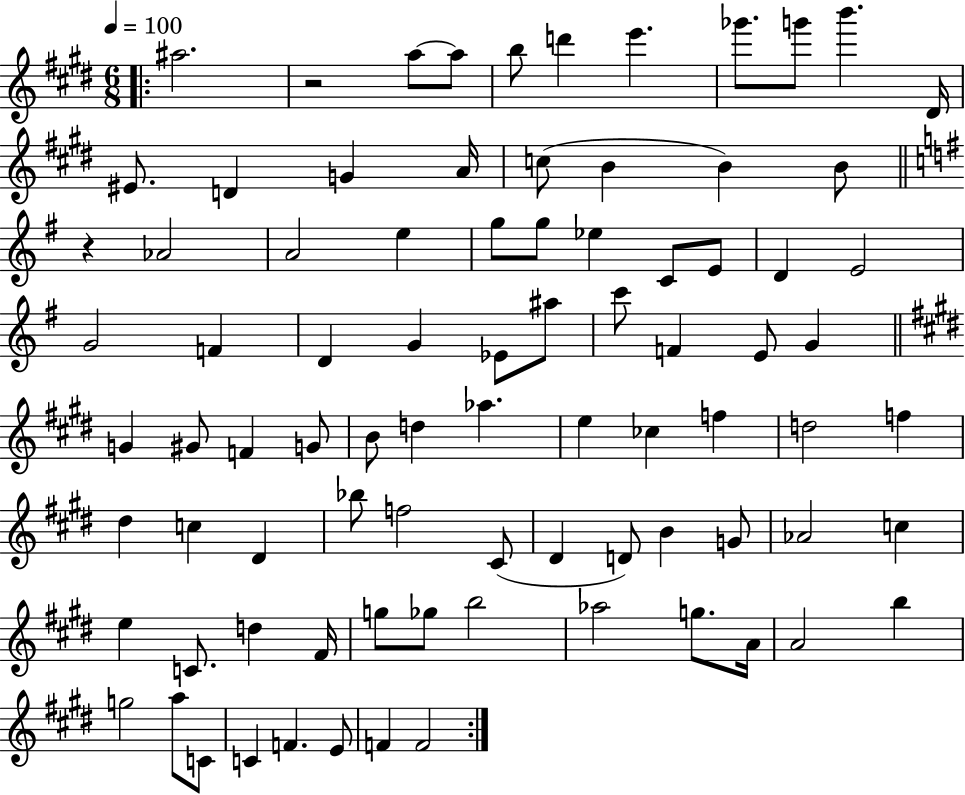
X:1
T:
M:6/8
L:1/8
Q:1/4=100
K:E
|: ^a6 | z4 a- a | b =d'2 e'3 | _g'3/2 =g' b'3 D/2 |
^E3/2 =D2 =G2 A/2 | (=c B2 B2) B ||
K:Em
z2 _A4 | A4 e2 | g g _e2 C =E | D2 E4 |
G4 =F2 | D2 G2 _E ^a | c' =F2 E G2 ||
K:E
=G2 ^G =F2 =G | B =d2 _a3 | e2 _c2 =f2 | =d4 =f2 |
d2 =c2 D2 | _b =f4 (C | D2 =D) B2 =G | _A4 =c2 |
e2 =C3/2 =d2 F/2 | =g _g b4 | _a4 =g3/2 =A/2 | A4 b2 |
=g4 a =C | =C2 =F3 E | =F2 =F4 :|